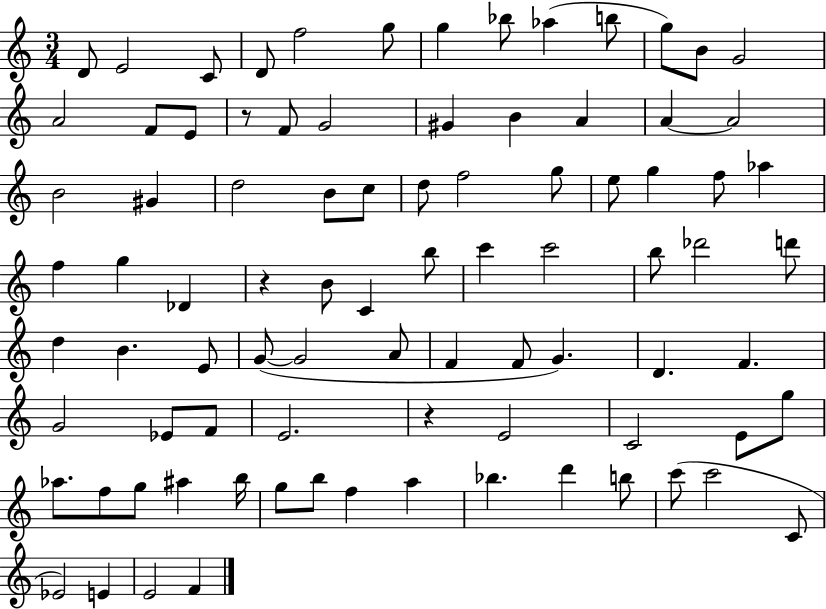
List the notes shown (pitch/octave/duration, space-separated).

D4/e E4/h C4/e D4/e F5/h G5/e G5/q Bb5/e Ab5/q B5/e G5/e B4/e G4/h A4/h F4/e E4/e R/e F4/e G4/h G#4/q B4/q A4/q A4/q A4/h B4/h G#4/q D5/h B4/e C5/e D5/e F5/h G5/e E5/e G5/q F5/e Ab5/q F5/q G5/q Db4/q R/q B4/e C4/q B5/e C6/q C6/h B5/e Db6/h D6/e D5/q B4/q. E4/e G4/e G4/h A4/e F4/q F4/e G4/q. D4/q. F4/q. G4/h Eb4/e F4/e E4/h. R/q E4/h C4/h E4/e G5/e Ab5/e. F5/e G5/e A#5/q B5/s G5/e B5/e F5/q A5/q Bb5/q. D6/q B5/e C6/e C6/h C4/e Eb4/h E4/q E4/h F4/q